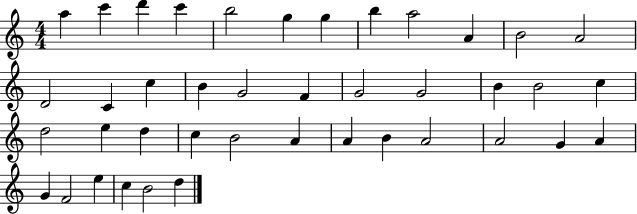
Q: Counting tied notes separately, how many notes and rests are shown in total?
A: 41